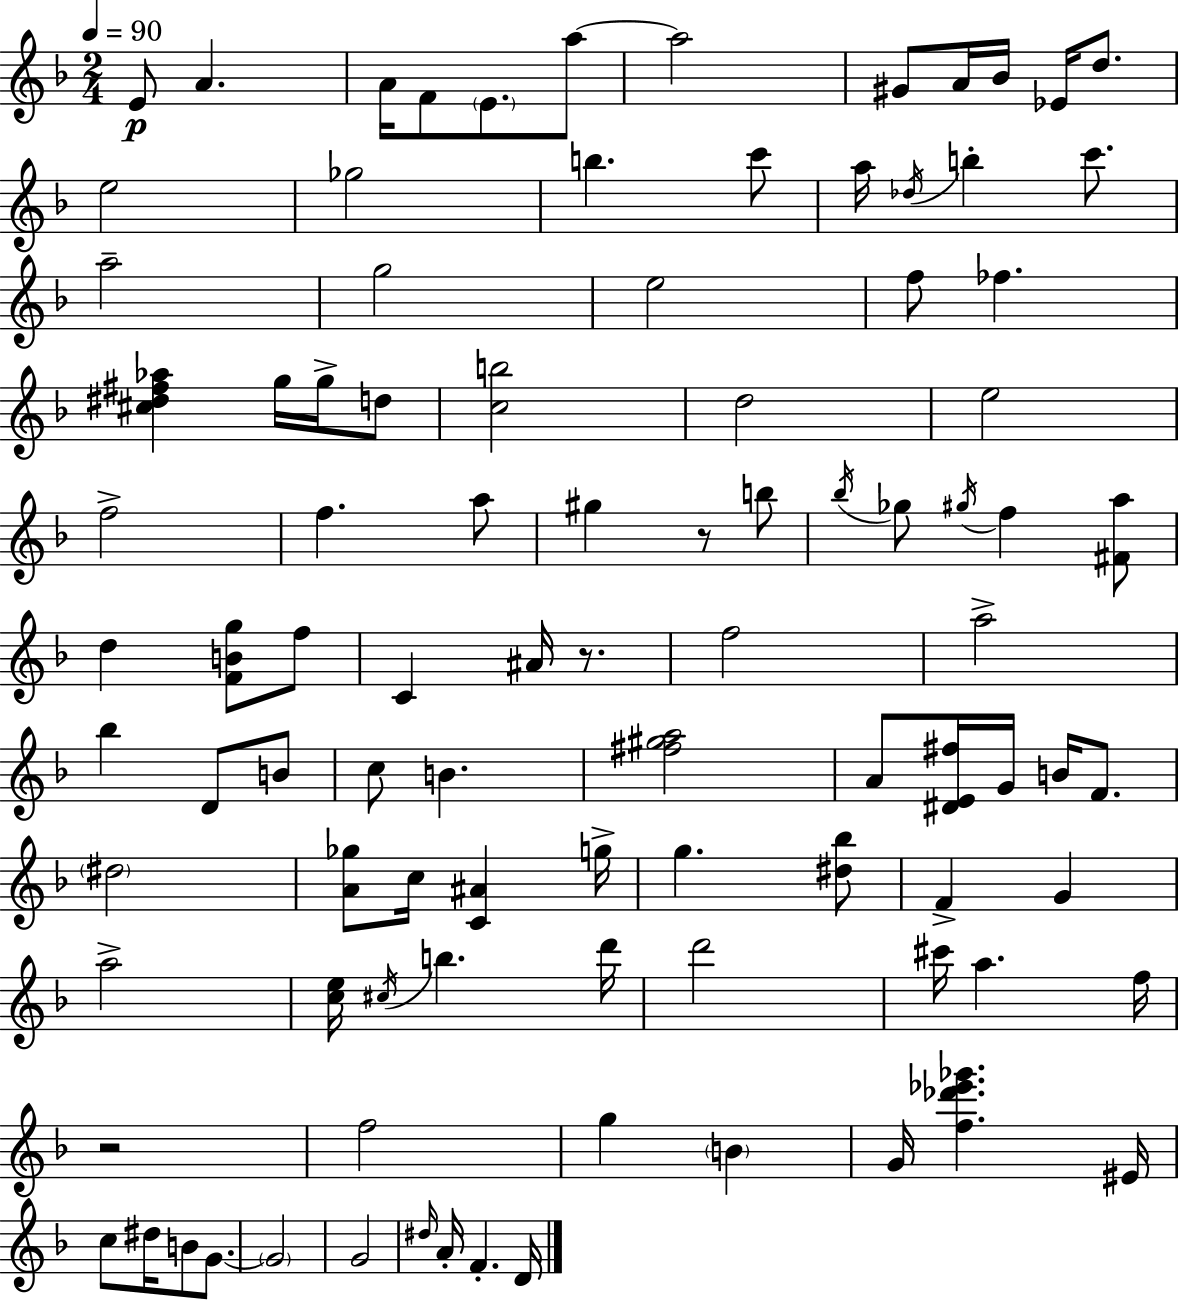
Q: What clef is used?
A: treble